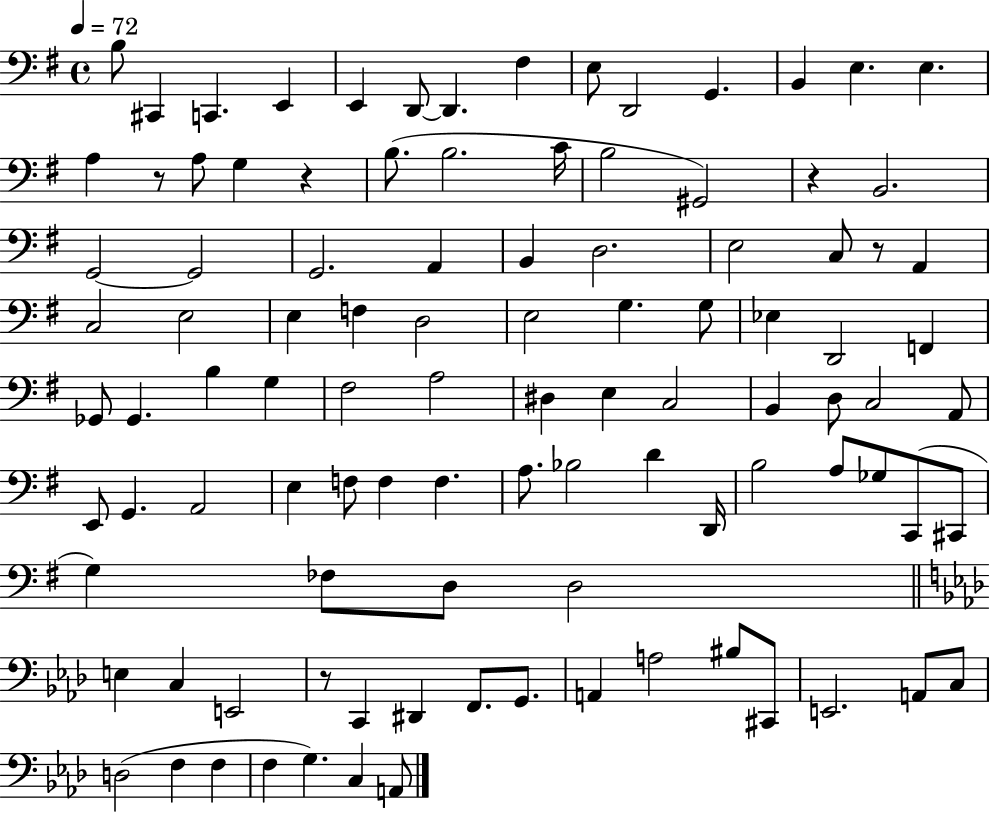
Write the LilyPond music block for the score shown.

{
  \clef bass
  \time 4/4
  \defaultTimeSignature
  \key g \major
  \tempo 4 = 72
  b8 cis,4 c,4. e,4 | e,4 d,8~ d,4. fis4 | e8 d,2 g,4. | b,4 e4. e4. | \break a4 r8 a8 g4 r4 | b8.( b2. c'16 | b2 gis,2) | r4 b,2. | \break g,2~ g,2 | g,2. a,4 | b,4 d2. | e2 c8 r8 a,4 | \break c2 e2 | e4 f4 d2 | e2 g4. g8 | ees4 d,2 f,4 | \break ges,8 ges,4. b4 g4 | fis2 a2 | dis4 e4 c2 | b,4 d8 c2 a,8 | \break e,8 g,4. a,2 | e4 f8 f4 f4. | a8. bes2 d'4 d,16 | b2 a8 ges8 c,8( cis,8 | \break g4) fes8 d8 d2 | \bar "||" \break \key aes \major e4 c4 e,2 | r8 c,4 dis,4 f,8. g,8. | a,4 a2 bis8 cis,8 | e,2. a,8 c8 | \break d2( f4 f4 | f4 g4.) c4 a,8 | \bar "|."
}